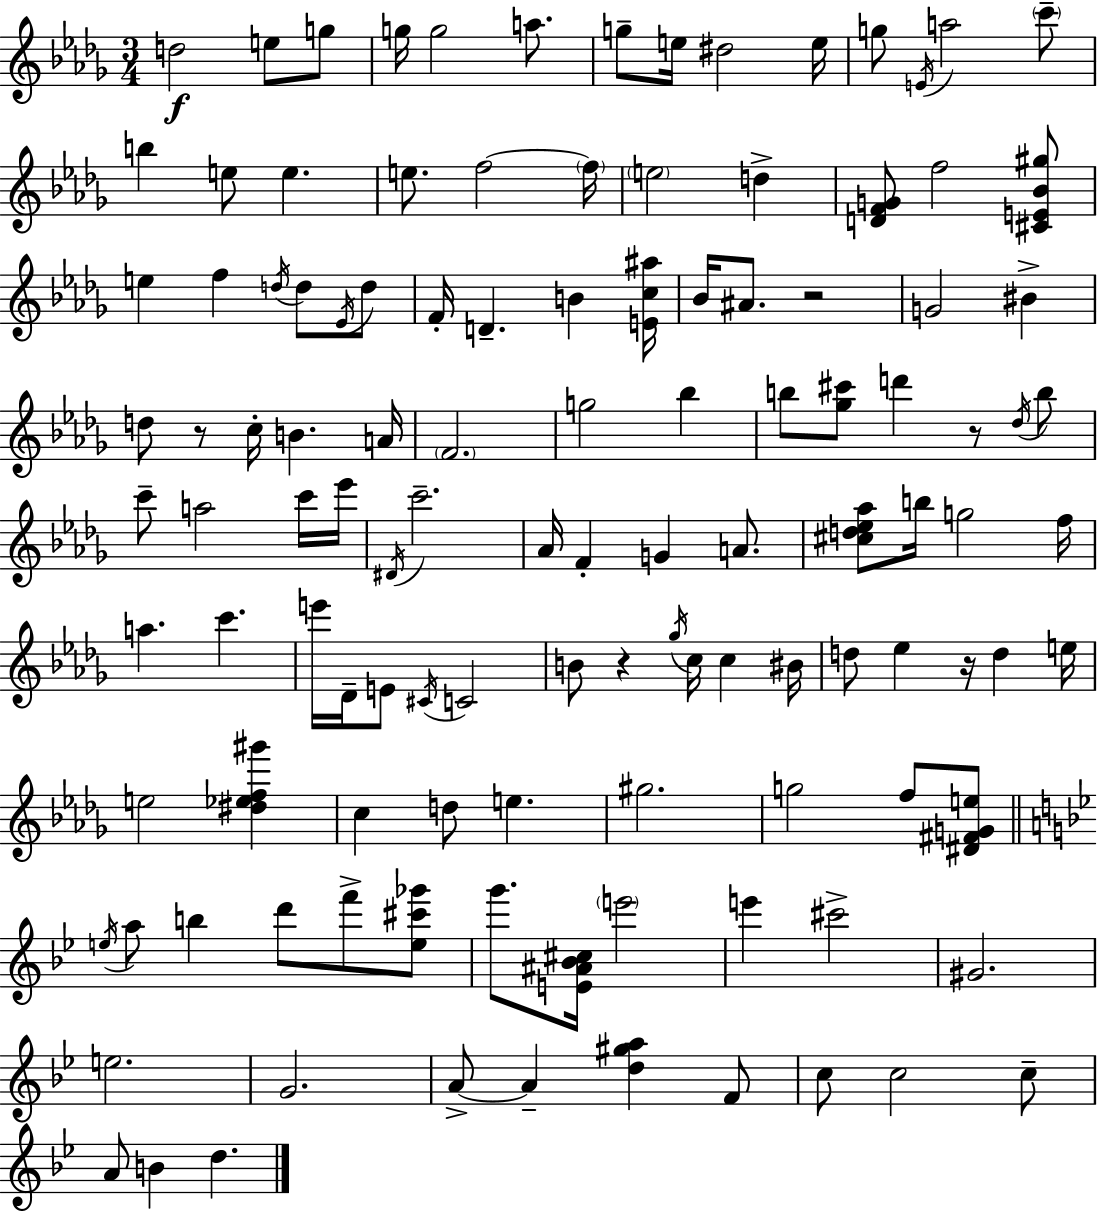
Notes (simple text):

D5/h E5/e G5/e G5/s G5/h A5/e. G5/e E5/s D#5/h E5/s G5/e {E4/s} A5/h C6/e B5/q E5/e E5/q. E5/e. F5/h F5/s E5/h D5/q [D4,F4,G4]/e F5/h [C#4,E4,Bb4,G#5]/e E5/q F5/q {D5/s} D5/e {Eb4/s} D5/e F4/s D4/q. B4/q [E4,C5,A#5]/s Bb4/s A#4/e. R/h G4/h B#4/q D5/e R/e C5/s B4/q. A4/s F4/h. G5/h Bb5/q B5/e [Gb5,C#6]/e D6/q R/e {Db5/s} B5/e C6/e A5/h C6/s Eb6/s {D#4/s} C6/h. Ab4/s F4/q G4/q A4/e. [C#5,D5,Eb5,Ab5]/e B5/s G5/h F5/s A5/q. C6/q. E6/s Db4/s E4/e {C#4/s} C4/h B4/e R/q {Gb5/s} C5/s C5/q B#4/s D5/e Eb5/q R/s D5/q E5/s E5/h [D#5,Eb5,F5,G#6]/q C5/q D5/e E5/q. G#5/h. G5/h F5/e [D#4,F#4,G4,E5]/e {E5/s} A5/e B5/q D6/e F6/e [E5,C#6,Gb6]/e G6/e. [E4,A#4,Bb4,C#5]/s E6/h E6/q C#6/h G#4/h. E5/h. G4/h. A4/e A4/q [D5,G#5,A5]/q F4/e C5/e C5/h C5/e A4/e B4/q D5/q.